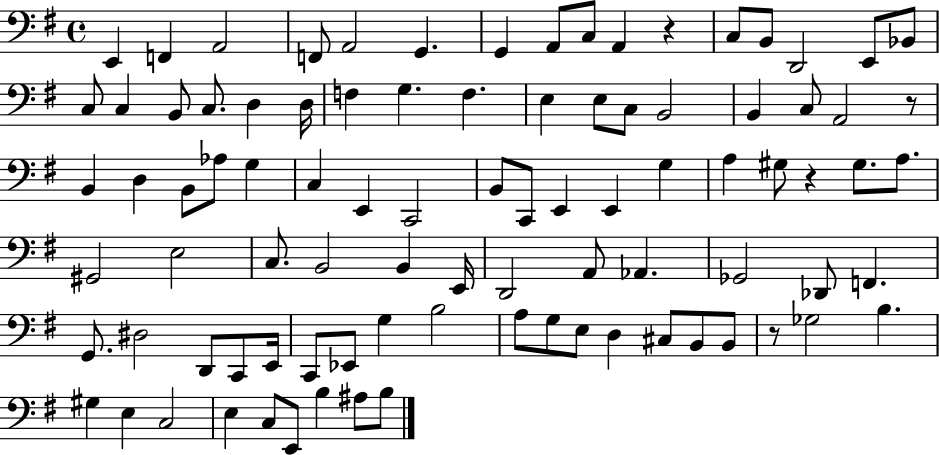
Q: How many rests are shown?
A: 4